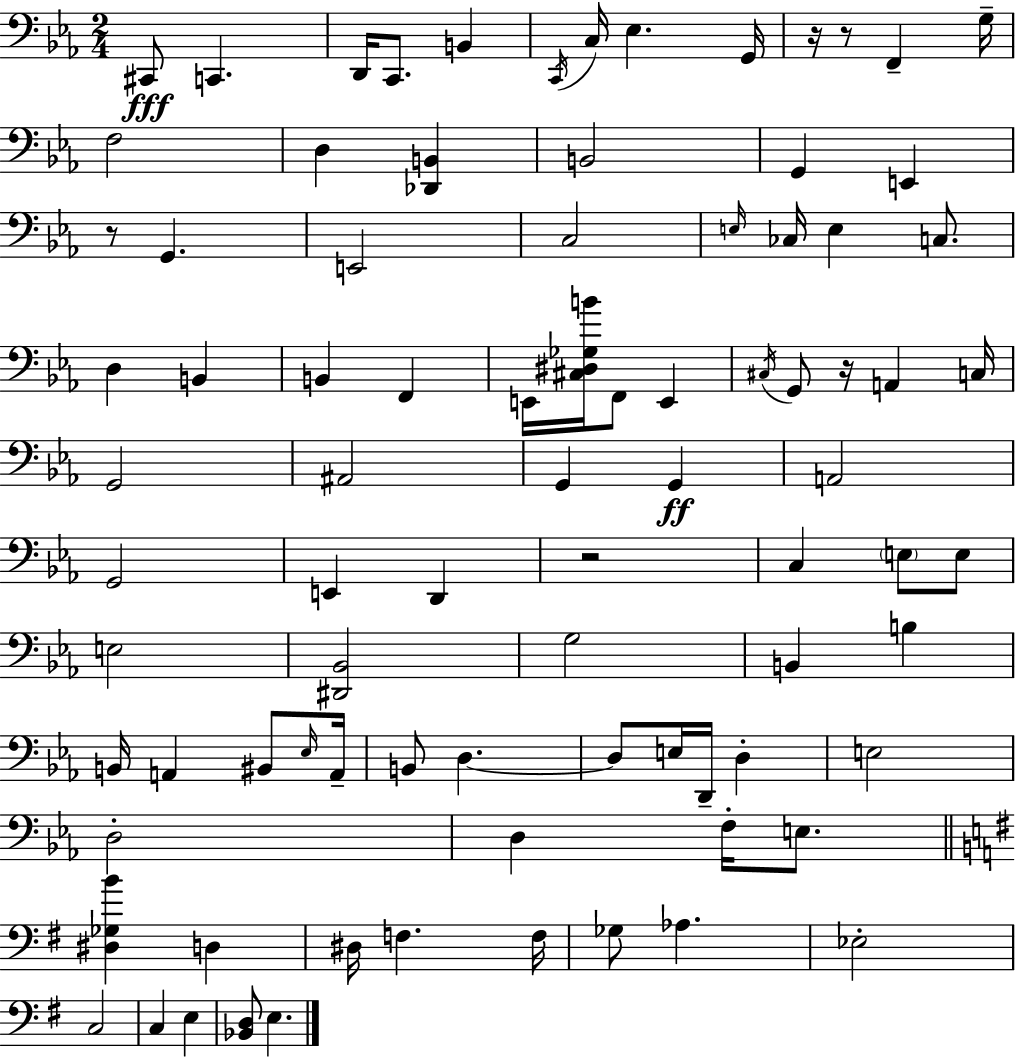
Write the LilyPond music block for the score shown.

{
  \clef bass
  \numericTimeSignature
  \time 2/4
  \key c \minor
  cis,8\fff c,4. | d,16 c,8. b,4 | \acciaccatura { c,16 } c16 ees4. g,16 | r16 r8 f,4-- g16-- | \break f2 | d4 <des, b,>4 | b,2 | g,4 e,4 | \break r8 g,4. | e,2 | c2 | \grace { e16 } ces16 e4 c8. | \break d4 b,4 | b,4 f,4 | e,16 <cis dis ges b'>16 f,8 e,4 | \acciaccatura { cis16 } g,8 r16 a,4 c16 | \break g,2 | ais,2 | g,4 g,4\ff | a,2 | \break g,2 | e,4 d,4 | r2 | c4 \parenthesize e8 e8 | \break e2 | <dis, bes,>2 | g2 | b,4 b4 | \break b,16 a,4 bis,8 \grace { ees16 } a,16-- | b,8 d4.~ | d8 e16 d,16-- d4-. | e2 | \break d2-. | d4 f16-. e8. | \bar "||" \break \key e \minor <dis ges b'>4 d4 | dis16 f4. f16 | ges8 aes4. | ees2-. | \break c2 | c4 e4 | <bes, d>8 e4. | \bar "|."
}